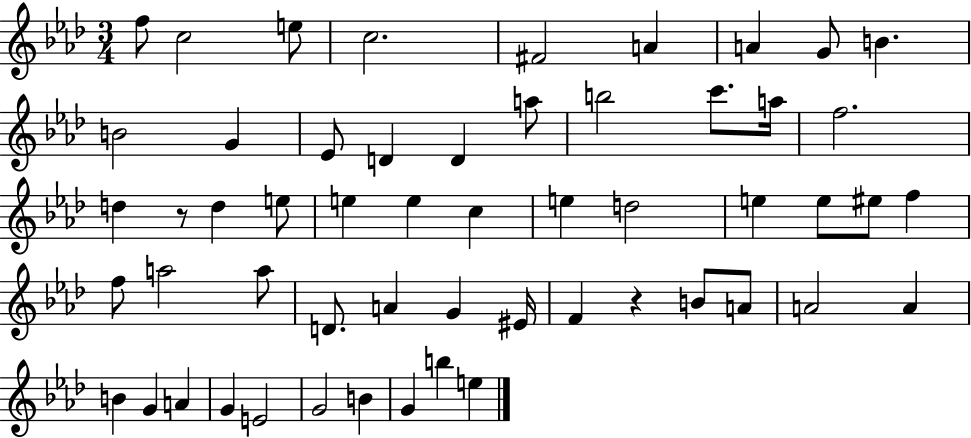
{
  \clef treble
  \numericTimeSignature
  \time 3/4
  \key aes \major
  f''8 c''2 e''8 | c''2. | fis'2 a'4 | a'4 g'8 b'4. | \break b'2 g'4 | ees'8 d'4 d'4 a''8 | b''2 c'''8. a''16 | f''2. | \break d''4 r8 d''4 e''8 | e''4 e''4 c''4 | e''4 d''2 | e''4 e''8 eis''8 f''4 | \break f''8 a''2 a''8 | d'8. a'4 g'4 eis'16 | f'4 r4 b'8 a'8 | a'2 a'4 | \break b'4 g'4 a'4 | g'4 e'2 | g'2 b'4 | g'4 b''4 e''4 | \break \bar "|."
}